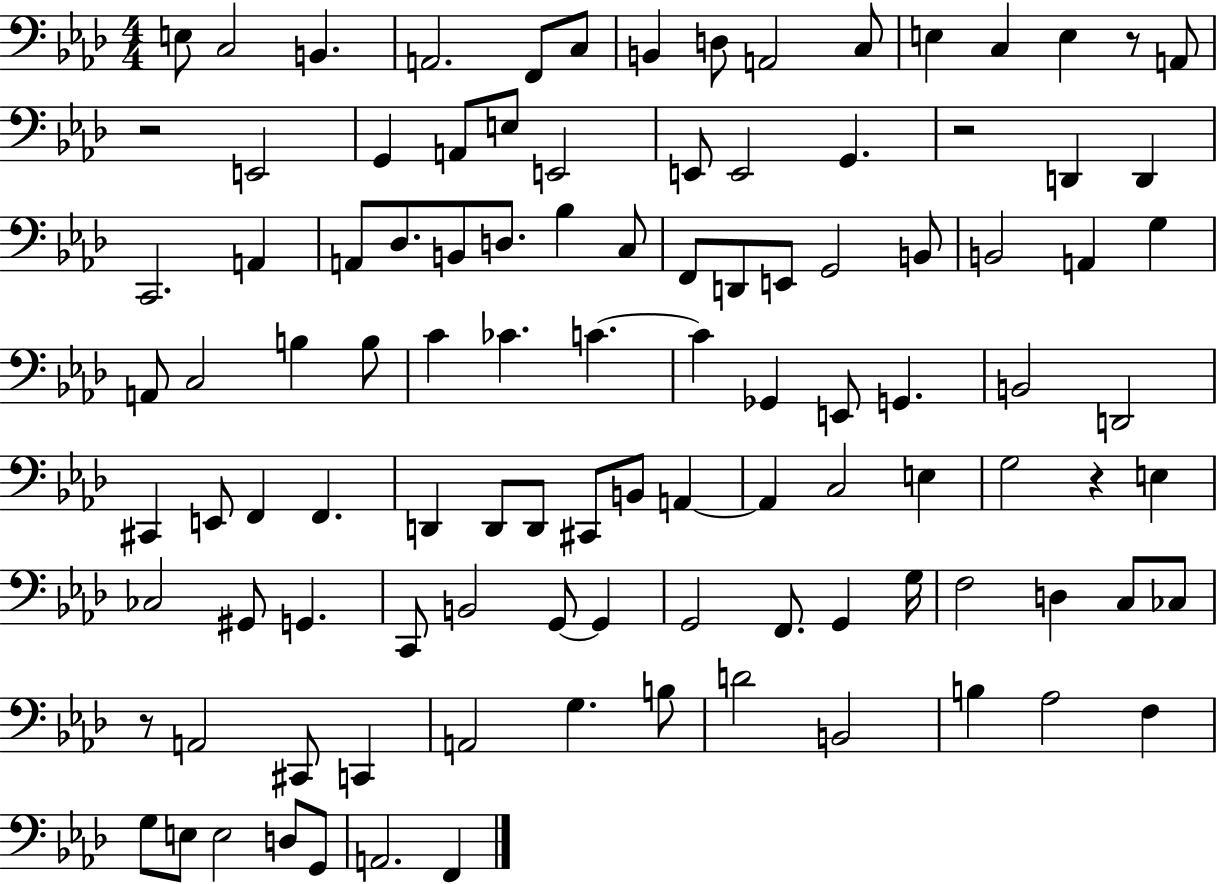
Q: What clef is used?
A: bass